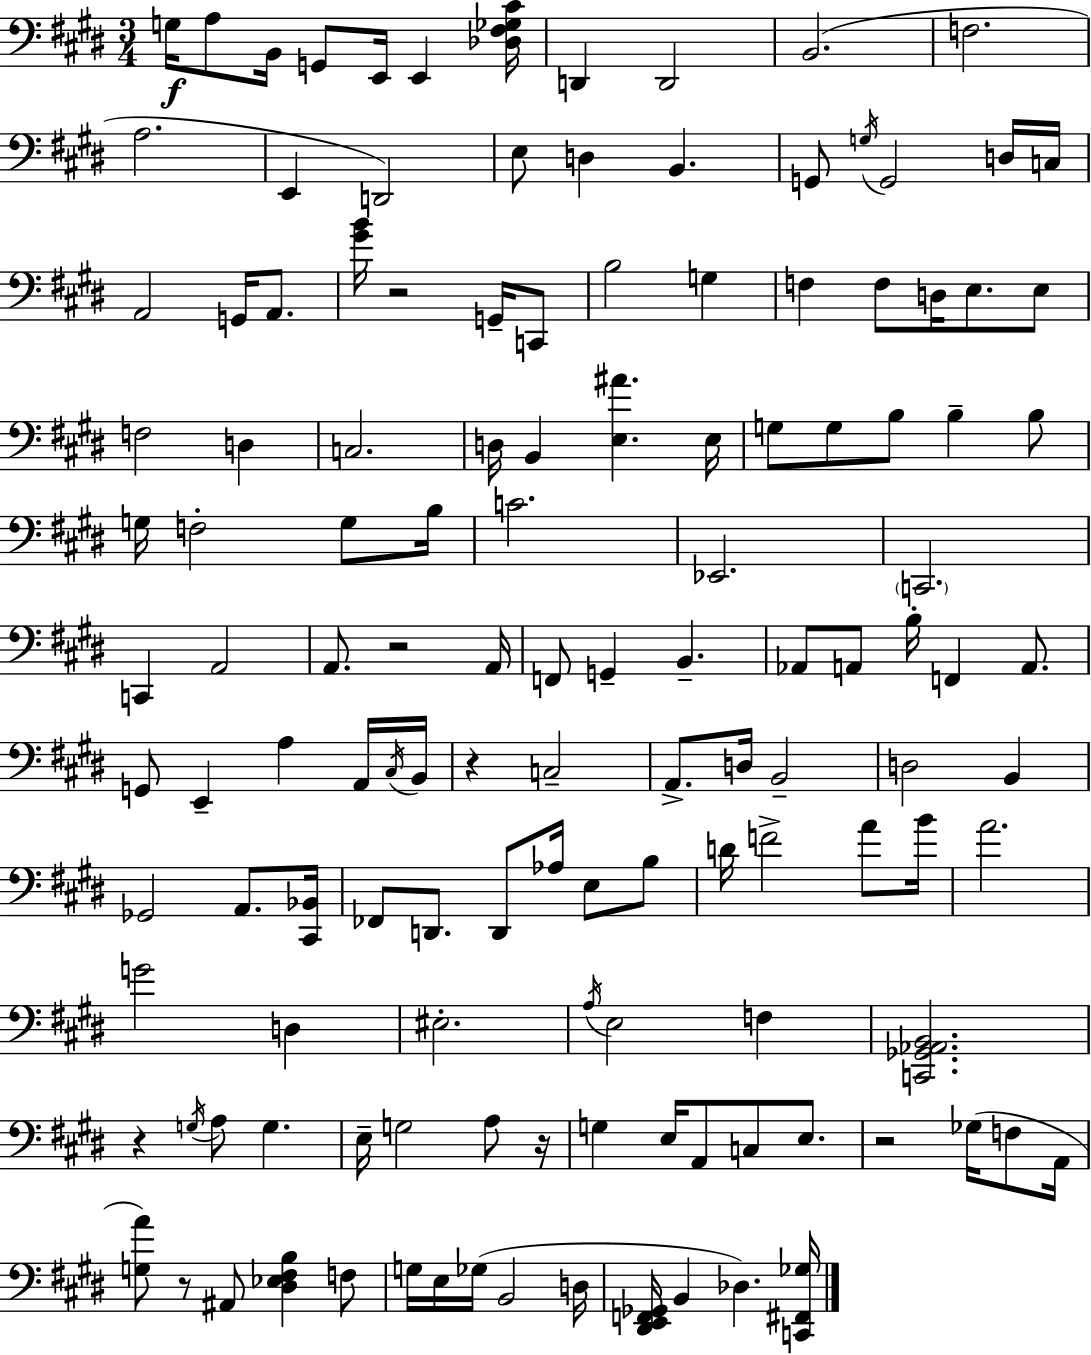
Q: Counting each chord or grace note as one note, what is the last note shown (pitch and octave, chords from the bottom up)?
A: [C2,F#2,Gb3]